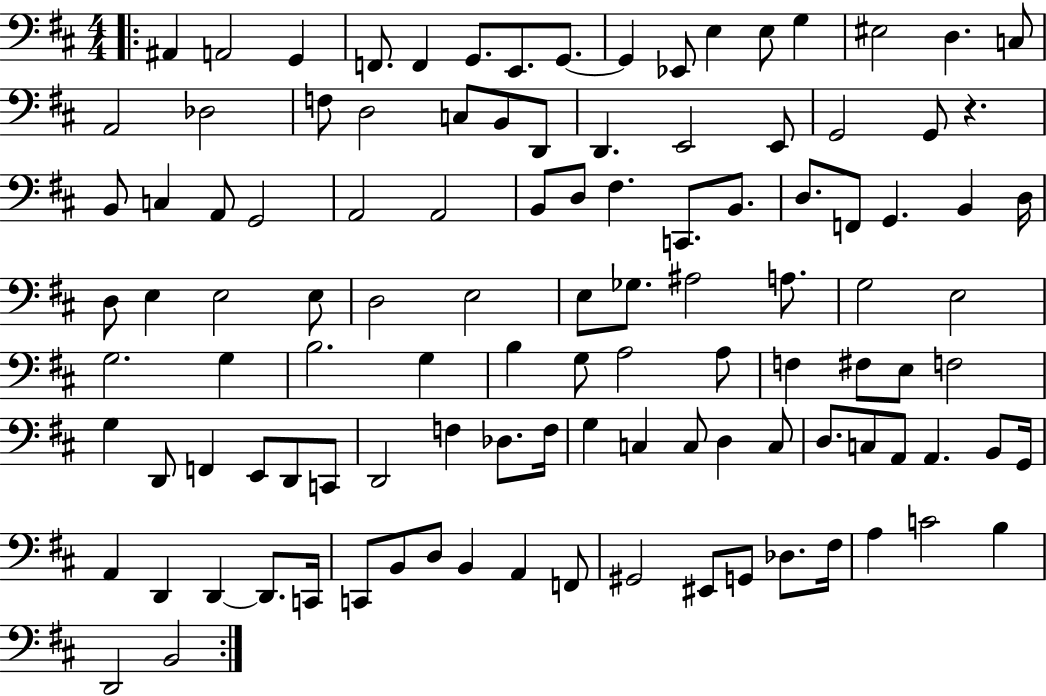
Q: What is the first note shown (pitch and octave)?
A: A#2